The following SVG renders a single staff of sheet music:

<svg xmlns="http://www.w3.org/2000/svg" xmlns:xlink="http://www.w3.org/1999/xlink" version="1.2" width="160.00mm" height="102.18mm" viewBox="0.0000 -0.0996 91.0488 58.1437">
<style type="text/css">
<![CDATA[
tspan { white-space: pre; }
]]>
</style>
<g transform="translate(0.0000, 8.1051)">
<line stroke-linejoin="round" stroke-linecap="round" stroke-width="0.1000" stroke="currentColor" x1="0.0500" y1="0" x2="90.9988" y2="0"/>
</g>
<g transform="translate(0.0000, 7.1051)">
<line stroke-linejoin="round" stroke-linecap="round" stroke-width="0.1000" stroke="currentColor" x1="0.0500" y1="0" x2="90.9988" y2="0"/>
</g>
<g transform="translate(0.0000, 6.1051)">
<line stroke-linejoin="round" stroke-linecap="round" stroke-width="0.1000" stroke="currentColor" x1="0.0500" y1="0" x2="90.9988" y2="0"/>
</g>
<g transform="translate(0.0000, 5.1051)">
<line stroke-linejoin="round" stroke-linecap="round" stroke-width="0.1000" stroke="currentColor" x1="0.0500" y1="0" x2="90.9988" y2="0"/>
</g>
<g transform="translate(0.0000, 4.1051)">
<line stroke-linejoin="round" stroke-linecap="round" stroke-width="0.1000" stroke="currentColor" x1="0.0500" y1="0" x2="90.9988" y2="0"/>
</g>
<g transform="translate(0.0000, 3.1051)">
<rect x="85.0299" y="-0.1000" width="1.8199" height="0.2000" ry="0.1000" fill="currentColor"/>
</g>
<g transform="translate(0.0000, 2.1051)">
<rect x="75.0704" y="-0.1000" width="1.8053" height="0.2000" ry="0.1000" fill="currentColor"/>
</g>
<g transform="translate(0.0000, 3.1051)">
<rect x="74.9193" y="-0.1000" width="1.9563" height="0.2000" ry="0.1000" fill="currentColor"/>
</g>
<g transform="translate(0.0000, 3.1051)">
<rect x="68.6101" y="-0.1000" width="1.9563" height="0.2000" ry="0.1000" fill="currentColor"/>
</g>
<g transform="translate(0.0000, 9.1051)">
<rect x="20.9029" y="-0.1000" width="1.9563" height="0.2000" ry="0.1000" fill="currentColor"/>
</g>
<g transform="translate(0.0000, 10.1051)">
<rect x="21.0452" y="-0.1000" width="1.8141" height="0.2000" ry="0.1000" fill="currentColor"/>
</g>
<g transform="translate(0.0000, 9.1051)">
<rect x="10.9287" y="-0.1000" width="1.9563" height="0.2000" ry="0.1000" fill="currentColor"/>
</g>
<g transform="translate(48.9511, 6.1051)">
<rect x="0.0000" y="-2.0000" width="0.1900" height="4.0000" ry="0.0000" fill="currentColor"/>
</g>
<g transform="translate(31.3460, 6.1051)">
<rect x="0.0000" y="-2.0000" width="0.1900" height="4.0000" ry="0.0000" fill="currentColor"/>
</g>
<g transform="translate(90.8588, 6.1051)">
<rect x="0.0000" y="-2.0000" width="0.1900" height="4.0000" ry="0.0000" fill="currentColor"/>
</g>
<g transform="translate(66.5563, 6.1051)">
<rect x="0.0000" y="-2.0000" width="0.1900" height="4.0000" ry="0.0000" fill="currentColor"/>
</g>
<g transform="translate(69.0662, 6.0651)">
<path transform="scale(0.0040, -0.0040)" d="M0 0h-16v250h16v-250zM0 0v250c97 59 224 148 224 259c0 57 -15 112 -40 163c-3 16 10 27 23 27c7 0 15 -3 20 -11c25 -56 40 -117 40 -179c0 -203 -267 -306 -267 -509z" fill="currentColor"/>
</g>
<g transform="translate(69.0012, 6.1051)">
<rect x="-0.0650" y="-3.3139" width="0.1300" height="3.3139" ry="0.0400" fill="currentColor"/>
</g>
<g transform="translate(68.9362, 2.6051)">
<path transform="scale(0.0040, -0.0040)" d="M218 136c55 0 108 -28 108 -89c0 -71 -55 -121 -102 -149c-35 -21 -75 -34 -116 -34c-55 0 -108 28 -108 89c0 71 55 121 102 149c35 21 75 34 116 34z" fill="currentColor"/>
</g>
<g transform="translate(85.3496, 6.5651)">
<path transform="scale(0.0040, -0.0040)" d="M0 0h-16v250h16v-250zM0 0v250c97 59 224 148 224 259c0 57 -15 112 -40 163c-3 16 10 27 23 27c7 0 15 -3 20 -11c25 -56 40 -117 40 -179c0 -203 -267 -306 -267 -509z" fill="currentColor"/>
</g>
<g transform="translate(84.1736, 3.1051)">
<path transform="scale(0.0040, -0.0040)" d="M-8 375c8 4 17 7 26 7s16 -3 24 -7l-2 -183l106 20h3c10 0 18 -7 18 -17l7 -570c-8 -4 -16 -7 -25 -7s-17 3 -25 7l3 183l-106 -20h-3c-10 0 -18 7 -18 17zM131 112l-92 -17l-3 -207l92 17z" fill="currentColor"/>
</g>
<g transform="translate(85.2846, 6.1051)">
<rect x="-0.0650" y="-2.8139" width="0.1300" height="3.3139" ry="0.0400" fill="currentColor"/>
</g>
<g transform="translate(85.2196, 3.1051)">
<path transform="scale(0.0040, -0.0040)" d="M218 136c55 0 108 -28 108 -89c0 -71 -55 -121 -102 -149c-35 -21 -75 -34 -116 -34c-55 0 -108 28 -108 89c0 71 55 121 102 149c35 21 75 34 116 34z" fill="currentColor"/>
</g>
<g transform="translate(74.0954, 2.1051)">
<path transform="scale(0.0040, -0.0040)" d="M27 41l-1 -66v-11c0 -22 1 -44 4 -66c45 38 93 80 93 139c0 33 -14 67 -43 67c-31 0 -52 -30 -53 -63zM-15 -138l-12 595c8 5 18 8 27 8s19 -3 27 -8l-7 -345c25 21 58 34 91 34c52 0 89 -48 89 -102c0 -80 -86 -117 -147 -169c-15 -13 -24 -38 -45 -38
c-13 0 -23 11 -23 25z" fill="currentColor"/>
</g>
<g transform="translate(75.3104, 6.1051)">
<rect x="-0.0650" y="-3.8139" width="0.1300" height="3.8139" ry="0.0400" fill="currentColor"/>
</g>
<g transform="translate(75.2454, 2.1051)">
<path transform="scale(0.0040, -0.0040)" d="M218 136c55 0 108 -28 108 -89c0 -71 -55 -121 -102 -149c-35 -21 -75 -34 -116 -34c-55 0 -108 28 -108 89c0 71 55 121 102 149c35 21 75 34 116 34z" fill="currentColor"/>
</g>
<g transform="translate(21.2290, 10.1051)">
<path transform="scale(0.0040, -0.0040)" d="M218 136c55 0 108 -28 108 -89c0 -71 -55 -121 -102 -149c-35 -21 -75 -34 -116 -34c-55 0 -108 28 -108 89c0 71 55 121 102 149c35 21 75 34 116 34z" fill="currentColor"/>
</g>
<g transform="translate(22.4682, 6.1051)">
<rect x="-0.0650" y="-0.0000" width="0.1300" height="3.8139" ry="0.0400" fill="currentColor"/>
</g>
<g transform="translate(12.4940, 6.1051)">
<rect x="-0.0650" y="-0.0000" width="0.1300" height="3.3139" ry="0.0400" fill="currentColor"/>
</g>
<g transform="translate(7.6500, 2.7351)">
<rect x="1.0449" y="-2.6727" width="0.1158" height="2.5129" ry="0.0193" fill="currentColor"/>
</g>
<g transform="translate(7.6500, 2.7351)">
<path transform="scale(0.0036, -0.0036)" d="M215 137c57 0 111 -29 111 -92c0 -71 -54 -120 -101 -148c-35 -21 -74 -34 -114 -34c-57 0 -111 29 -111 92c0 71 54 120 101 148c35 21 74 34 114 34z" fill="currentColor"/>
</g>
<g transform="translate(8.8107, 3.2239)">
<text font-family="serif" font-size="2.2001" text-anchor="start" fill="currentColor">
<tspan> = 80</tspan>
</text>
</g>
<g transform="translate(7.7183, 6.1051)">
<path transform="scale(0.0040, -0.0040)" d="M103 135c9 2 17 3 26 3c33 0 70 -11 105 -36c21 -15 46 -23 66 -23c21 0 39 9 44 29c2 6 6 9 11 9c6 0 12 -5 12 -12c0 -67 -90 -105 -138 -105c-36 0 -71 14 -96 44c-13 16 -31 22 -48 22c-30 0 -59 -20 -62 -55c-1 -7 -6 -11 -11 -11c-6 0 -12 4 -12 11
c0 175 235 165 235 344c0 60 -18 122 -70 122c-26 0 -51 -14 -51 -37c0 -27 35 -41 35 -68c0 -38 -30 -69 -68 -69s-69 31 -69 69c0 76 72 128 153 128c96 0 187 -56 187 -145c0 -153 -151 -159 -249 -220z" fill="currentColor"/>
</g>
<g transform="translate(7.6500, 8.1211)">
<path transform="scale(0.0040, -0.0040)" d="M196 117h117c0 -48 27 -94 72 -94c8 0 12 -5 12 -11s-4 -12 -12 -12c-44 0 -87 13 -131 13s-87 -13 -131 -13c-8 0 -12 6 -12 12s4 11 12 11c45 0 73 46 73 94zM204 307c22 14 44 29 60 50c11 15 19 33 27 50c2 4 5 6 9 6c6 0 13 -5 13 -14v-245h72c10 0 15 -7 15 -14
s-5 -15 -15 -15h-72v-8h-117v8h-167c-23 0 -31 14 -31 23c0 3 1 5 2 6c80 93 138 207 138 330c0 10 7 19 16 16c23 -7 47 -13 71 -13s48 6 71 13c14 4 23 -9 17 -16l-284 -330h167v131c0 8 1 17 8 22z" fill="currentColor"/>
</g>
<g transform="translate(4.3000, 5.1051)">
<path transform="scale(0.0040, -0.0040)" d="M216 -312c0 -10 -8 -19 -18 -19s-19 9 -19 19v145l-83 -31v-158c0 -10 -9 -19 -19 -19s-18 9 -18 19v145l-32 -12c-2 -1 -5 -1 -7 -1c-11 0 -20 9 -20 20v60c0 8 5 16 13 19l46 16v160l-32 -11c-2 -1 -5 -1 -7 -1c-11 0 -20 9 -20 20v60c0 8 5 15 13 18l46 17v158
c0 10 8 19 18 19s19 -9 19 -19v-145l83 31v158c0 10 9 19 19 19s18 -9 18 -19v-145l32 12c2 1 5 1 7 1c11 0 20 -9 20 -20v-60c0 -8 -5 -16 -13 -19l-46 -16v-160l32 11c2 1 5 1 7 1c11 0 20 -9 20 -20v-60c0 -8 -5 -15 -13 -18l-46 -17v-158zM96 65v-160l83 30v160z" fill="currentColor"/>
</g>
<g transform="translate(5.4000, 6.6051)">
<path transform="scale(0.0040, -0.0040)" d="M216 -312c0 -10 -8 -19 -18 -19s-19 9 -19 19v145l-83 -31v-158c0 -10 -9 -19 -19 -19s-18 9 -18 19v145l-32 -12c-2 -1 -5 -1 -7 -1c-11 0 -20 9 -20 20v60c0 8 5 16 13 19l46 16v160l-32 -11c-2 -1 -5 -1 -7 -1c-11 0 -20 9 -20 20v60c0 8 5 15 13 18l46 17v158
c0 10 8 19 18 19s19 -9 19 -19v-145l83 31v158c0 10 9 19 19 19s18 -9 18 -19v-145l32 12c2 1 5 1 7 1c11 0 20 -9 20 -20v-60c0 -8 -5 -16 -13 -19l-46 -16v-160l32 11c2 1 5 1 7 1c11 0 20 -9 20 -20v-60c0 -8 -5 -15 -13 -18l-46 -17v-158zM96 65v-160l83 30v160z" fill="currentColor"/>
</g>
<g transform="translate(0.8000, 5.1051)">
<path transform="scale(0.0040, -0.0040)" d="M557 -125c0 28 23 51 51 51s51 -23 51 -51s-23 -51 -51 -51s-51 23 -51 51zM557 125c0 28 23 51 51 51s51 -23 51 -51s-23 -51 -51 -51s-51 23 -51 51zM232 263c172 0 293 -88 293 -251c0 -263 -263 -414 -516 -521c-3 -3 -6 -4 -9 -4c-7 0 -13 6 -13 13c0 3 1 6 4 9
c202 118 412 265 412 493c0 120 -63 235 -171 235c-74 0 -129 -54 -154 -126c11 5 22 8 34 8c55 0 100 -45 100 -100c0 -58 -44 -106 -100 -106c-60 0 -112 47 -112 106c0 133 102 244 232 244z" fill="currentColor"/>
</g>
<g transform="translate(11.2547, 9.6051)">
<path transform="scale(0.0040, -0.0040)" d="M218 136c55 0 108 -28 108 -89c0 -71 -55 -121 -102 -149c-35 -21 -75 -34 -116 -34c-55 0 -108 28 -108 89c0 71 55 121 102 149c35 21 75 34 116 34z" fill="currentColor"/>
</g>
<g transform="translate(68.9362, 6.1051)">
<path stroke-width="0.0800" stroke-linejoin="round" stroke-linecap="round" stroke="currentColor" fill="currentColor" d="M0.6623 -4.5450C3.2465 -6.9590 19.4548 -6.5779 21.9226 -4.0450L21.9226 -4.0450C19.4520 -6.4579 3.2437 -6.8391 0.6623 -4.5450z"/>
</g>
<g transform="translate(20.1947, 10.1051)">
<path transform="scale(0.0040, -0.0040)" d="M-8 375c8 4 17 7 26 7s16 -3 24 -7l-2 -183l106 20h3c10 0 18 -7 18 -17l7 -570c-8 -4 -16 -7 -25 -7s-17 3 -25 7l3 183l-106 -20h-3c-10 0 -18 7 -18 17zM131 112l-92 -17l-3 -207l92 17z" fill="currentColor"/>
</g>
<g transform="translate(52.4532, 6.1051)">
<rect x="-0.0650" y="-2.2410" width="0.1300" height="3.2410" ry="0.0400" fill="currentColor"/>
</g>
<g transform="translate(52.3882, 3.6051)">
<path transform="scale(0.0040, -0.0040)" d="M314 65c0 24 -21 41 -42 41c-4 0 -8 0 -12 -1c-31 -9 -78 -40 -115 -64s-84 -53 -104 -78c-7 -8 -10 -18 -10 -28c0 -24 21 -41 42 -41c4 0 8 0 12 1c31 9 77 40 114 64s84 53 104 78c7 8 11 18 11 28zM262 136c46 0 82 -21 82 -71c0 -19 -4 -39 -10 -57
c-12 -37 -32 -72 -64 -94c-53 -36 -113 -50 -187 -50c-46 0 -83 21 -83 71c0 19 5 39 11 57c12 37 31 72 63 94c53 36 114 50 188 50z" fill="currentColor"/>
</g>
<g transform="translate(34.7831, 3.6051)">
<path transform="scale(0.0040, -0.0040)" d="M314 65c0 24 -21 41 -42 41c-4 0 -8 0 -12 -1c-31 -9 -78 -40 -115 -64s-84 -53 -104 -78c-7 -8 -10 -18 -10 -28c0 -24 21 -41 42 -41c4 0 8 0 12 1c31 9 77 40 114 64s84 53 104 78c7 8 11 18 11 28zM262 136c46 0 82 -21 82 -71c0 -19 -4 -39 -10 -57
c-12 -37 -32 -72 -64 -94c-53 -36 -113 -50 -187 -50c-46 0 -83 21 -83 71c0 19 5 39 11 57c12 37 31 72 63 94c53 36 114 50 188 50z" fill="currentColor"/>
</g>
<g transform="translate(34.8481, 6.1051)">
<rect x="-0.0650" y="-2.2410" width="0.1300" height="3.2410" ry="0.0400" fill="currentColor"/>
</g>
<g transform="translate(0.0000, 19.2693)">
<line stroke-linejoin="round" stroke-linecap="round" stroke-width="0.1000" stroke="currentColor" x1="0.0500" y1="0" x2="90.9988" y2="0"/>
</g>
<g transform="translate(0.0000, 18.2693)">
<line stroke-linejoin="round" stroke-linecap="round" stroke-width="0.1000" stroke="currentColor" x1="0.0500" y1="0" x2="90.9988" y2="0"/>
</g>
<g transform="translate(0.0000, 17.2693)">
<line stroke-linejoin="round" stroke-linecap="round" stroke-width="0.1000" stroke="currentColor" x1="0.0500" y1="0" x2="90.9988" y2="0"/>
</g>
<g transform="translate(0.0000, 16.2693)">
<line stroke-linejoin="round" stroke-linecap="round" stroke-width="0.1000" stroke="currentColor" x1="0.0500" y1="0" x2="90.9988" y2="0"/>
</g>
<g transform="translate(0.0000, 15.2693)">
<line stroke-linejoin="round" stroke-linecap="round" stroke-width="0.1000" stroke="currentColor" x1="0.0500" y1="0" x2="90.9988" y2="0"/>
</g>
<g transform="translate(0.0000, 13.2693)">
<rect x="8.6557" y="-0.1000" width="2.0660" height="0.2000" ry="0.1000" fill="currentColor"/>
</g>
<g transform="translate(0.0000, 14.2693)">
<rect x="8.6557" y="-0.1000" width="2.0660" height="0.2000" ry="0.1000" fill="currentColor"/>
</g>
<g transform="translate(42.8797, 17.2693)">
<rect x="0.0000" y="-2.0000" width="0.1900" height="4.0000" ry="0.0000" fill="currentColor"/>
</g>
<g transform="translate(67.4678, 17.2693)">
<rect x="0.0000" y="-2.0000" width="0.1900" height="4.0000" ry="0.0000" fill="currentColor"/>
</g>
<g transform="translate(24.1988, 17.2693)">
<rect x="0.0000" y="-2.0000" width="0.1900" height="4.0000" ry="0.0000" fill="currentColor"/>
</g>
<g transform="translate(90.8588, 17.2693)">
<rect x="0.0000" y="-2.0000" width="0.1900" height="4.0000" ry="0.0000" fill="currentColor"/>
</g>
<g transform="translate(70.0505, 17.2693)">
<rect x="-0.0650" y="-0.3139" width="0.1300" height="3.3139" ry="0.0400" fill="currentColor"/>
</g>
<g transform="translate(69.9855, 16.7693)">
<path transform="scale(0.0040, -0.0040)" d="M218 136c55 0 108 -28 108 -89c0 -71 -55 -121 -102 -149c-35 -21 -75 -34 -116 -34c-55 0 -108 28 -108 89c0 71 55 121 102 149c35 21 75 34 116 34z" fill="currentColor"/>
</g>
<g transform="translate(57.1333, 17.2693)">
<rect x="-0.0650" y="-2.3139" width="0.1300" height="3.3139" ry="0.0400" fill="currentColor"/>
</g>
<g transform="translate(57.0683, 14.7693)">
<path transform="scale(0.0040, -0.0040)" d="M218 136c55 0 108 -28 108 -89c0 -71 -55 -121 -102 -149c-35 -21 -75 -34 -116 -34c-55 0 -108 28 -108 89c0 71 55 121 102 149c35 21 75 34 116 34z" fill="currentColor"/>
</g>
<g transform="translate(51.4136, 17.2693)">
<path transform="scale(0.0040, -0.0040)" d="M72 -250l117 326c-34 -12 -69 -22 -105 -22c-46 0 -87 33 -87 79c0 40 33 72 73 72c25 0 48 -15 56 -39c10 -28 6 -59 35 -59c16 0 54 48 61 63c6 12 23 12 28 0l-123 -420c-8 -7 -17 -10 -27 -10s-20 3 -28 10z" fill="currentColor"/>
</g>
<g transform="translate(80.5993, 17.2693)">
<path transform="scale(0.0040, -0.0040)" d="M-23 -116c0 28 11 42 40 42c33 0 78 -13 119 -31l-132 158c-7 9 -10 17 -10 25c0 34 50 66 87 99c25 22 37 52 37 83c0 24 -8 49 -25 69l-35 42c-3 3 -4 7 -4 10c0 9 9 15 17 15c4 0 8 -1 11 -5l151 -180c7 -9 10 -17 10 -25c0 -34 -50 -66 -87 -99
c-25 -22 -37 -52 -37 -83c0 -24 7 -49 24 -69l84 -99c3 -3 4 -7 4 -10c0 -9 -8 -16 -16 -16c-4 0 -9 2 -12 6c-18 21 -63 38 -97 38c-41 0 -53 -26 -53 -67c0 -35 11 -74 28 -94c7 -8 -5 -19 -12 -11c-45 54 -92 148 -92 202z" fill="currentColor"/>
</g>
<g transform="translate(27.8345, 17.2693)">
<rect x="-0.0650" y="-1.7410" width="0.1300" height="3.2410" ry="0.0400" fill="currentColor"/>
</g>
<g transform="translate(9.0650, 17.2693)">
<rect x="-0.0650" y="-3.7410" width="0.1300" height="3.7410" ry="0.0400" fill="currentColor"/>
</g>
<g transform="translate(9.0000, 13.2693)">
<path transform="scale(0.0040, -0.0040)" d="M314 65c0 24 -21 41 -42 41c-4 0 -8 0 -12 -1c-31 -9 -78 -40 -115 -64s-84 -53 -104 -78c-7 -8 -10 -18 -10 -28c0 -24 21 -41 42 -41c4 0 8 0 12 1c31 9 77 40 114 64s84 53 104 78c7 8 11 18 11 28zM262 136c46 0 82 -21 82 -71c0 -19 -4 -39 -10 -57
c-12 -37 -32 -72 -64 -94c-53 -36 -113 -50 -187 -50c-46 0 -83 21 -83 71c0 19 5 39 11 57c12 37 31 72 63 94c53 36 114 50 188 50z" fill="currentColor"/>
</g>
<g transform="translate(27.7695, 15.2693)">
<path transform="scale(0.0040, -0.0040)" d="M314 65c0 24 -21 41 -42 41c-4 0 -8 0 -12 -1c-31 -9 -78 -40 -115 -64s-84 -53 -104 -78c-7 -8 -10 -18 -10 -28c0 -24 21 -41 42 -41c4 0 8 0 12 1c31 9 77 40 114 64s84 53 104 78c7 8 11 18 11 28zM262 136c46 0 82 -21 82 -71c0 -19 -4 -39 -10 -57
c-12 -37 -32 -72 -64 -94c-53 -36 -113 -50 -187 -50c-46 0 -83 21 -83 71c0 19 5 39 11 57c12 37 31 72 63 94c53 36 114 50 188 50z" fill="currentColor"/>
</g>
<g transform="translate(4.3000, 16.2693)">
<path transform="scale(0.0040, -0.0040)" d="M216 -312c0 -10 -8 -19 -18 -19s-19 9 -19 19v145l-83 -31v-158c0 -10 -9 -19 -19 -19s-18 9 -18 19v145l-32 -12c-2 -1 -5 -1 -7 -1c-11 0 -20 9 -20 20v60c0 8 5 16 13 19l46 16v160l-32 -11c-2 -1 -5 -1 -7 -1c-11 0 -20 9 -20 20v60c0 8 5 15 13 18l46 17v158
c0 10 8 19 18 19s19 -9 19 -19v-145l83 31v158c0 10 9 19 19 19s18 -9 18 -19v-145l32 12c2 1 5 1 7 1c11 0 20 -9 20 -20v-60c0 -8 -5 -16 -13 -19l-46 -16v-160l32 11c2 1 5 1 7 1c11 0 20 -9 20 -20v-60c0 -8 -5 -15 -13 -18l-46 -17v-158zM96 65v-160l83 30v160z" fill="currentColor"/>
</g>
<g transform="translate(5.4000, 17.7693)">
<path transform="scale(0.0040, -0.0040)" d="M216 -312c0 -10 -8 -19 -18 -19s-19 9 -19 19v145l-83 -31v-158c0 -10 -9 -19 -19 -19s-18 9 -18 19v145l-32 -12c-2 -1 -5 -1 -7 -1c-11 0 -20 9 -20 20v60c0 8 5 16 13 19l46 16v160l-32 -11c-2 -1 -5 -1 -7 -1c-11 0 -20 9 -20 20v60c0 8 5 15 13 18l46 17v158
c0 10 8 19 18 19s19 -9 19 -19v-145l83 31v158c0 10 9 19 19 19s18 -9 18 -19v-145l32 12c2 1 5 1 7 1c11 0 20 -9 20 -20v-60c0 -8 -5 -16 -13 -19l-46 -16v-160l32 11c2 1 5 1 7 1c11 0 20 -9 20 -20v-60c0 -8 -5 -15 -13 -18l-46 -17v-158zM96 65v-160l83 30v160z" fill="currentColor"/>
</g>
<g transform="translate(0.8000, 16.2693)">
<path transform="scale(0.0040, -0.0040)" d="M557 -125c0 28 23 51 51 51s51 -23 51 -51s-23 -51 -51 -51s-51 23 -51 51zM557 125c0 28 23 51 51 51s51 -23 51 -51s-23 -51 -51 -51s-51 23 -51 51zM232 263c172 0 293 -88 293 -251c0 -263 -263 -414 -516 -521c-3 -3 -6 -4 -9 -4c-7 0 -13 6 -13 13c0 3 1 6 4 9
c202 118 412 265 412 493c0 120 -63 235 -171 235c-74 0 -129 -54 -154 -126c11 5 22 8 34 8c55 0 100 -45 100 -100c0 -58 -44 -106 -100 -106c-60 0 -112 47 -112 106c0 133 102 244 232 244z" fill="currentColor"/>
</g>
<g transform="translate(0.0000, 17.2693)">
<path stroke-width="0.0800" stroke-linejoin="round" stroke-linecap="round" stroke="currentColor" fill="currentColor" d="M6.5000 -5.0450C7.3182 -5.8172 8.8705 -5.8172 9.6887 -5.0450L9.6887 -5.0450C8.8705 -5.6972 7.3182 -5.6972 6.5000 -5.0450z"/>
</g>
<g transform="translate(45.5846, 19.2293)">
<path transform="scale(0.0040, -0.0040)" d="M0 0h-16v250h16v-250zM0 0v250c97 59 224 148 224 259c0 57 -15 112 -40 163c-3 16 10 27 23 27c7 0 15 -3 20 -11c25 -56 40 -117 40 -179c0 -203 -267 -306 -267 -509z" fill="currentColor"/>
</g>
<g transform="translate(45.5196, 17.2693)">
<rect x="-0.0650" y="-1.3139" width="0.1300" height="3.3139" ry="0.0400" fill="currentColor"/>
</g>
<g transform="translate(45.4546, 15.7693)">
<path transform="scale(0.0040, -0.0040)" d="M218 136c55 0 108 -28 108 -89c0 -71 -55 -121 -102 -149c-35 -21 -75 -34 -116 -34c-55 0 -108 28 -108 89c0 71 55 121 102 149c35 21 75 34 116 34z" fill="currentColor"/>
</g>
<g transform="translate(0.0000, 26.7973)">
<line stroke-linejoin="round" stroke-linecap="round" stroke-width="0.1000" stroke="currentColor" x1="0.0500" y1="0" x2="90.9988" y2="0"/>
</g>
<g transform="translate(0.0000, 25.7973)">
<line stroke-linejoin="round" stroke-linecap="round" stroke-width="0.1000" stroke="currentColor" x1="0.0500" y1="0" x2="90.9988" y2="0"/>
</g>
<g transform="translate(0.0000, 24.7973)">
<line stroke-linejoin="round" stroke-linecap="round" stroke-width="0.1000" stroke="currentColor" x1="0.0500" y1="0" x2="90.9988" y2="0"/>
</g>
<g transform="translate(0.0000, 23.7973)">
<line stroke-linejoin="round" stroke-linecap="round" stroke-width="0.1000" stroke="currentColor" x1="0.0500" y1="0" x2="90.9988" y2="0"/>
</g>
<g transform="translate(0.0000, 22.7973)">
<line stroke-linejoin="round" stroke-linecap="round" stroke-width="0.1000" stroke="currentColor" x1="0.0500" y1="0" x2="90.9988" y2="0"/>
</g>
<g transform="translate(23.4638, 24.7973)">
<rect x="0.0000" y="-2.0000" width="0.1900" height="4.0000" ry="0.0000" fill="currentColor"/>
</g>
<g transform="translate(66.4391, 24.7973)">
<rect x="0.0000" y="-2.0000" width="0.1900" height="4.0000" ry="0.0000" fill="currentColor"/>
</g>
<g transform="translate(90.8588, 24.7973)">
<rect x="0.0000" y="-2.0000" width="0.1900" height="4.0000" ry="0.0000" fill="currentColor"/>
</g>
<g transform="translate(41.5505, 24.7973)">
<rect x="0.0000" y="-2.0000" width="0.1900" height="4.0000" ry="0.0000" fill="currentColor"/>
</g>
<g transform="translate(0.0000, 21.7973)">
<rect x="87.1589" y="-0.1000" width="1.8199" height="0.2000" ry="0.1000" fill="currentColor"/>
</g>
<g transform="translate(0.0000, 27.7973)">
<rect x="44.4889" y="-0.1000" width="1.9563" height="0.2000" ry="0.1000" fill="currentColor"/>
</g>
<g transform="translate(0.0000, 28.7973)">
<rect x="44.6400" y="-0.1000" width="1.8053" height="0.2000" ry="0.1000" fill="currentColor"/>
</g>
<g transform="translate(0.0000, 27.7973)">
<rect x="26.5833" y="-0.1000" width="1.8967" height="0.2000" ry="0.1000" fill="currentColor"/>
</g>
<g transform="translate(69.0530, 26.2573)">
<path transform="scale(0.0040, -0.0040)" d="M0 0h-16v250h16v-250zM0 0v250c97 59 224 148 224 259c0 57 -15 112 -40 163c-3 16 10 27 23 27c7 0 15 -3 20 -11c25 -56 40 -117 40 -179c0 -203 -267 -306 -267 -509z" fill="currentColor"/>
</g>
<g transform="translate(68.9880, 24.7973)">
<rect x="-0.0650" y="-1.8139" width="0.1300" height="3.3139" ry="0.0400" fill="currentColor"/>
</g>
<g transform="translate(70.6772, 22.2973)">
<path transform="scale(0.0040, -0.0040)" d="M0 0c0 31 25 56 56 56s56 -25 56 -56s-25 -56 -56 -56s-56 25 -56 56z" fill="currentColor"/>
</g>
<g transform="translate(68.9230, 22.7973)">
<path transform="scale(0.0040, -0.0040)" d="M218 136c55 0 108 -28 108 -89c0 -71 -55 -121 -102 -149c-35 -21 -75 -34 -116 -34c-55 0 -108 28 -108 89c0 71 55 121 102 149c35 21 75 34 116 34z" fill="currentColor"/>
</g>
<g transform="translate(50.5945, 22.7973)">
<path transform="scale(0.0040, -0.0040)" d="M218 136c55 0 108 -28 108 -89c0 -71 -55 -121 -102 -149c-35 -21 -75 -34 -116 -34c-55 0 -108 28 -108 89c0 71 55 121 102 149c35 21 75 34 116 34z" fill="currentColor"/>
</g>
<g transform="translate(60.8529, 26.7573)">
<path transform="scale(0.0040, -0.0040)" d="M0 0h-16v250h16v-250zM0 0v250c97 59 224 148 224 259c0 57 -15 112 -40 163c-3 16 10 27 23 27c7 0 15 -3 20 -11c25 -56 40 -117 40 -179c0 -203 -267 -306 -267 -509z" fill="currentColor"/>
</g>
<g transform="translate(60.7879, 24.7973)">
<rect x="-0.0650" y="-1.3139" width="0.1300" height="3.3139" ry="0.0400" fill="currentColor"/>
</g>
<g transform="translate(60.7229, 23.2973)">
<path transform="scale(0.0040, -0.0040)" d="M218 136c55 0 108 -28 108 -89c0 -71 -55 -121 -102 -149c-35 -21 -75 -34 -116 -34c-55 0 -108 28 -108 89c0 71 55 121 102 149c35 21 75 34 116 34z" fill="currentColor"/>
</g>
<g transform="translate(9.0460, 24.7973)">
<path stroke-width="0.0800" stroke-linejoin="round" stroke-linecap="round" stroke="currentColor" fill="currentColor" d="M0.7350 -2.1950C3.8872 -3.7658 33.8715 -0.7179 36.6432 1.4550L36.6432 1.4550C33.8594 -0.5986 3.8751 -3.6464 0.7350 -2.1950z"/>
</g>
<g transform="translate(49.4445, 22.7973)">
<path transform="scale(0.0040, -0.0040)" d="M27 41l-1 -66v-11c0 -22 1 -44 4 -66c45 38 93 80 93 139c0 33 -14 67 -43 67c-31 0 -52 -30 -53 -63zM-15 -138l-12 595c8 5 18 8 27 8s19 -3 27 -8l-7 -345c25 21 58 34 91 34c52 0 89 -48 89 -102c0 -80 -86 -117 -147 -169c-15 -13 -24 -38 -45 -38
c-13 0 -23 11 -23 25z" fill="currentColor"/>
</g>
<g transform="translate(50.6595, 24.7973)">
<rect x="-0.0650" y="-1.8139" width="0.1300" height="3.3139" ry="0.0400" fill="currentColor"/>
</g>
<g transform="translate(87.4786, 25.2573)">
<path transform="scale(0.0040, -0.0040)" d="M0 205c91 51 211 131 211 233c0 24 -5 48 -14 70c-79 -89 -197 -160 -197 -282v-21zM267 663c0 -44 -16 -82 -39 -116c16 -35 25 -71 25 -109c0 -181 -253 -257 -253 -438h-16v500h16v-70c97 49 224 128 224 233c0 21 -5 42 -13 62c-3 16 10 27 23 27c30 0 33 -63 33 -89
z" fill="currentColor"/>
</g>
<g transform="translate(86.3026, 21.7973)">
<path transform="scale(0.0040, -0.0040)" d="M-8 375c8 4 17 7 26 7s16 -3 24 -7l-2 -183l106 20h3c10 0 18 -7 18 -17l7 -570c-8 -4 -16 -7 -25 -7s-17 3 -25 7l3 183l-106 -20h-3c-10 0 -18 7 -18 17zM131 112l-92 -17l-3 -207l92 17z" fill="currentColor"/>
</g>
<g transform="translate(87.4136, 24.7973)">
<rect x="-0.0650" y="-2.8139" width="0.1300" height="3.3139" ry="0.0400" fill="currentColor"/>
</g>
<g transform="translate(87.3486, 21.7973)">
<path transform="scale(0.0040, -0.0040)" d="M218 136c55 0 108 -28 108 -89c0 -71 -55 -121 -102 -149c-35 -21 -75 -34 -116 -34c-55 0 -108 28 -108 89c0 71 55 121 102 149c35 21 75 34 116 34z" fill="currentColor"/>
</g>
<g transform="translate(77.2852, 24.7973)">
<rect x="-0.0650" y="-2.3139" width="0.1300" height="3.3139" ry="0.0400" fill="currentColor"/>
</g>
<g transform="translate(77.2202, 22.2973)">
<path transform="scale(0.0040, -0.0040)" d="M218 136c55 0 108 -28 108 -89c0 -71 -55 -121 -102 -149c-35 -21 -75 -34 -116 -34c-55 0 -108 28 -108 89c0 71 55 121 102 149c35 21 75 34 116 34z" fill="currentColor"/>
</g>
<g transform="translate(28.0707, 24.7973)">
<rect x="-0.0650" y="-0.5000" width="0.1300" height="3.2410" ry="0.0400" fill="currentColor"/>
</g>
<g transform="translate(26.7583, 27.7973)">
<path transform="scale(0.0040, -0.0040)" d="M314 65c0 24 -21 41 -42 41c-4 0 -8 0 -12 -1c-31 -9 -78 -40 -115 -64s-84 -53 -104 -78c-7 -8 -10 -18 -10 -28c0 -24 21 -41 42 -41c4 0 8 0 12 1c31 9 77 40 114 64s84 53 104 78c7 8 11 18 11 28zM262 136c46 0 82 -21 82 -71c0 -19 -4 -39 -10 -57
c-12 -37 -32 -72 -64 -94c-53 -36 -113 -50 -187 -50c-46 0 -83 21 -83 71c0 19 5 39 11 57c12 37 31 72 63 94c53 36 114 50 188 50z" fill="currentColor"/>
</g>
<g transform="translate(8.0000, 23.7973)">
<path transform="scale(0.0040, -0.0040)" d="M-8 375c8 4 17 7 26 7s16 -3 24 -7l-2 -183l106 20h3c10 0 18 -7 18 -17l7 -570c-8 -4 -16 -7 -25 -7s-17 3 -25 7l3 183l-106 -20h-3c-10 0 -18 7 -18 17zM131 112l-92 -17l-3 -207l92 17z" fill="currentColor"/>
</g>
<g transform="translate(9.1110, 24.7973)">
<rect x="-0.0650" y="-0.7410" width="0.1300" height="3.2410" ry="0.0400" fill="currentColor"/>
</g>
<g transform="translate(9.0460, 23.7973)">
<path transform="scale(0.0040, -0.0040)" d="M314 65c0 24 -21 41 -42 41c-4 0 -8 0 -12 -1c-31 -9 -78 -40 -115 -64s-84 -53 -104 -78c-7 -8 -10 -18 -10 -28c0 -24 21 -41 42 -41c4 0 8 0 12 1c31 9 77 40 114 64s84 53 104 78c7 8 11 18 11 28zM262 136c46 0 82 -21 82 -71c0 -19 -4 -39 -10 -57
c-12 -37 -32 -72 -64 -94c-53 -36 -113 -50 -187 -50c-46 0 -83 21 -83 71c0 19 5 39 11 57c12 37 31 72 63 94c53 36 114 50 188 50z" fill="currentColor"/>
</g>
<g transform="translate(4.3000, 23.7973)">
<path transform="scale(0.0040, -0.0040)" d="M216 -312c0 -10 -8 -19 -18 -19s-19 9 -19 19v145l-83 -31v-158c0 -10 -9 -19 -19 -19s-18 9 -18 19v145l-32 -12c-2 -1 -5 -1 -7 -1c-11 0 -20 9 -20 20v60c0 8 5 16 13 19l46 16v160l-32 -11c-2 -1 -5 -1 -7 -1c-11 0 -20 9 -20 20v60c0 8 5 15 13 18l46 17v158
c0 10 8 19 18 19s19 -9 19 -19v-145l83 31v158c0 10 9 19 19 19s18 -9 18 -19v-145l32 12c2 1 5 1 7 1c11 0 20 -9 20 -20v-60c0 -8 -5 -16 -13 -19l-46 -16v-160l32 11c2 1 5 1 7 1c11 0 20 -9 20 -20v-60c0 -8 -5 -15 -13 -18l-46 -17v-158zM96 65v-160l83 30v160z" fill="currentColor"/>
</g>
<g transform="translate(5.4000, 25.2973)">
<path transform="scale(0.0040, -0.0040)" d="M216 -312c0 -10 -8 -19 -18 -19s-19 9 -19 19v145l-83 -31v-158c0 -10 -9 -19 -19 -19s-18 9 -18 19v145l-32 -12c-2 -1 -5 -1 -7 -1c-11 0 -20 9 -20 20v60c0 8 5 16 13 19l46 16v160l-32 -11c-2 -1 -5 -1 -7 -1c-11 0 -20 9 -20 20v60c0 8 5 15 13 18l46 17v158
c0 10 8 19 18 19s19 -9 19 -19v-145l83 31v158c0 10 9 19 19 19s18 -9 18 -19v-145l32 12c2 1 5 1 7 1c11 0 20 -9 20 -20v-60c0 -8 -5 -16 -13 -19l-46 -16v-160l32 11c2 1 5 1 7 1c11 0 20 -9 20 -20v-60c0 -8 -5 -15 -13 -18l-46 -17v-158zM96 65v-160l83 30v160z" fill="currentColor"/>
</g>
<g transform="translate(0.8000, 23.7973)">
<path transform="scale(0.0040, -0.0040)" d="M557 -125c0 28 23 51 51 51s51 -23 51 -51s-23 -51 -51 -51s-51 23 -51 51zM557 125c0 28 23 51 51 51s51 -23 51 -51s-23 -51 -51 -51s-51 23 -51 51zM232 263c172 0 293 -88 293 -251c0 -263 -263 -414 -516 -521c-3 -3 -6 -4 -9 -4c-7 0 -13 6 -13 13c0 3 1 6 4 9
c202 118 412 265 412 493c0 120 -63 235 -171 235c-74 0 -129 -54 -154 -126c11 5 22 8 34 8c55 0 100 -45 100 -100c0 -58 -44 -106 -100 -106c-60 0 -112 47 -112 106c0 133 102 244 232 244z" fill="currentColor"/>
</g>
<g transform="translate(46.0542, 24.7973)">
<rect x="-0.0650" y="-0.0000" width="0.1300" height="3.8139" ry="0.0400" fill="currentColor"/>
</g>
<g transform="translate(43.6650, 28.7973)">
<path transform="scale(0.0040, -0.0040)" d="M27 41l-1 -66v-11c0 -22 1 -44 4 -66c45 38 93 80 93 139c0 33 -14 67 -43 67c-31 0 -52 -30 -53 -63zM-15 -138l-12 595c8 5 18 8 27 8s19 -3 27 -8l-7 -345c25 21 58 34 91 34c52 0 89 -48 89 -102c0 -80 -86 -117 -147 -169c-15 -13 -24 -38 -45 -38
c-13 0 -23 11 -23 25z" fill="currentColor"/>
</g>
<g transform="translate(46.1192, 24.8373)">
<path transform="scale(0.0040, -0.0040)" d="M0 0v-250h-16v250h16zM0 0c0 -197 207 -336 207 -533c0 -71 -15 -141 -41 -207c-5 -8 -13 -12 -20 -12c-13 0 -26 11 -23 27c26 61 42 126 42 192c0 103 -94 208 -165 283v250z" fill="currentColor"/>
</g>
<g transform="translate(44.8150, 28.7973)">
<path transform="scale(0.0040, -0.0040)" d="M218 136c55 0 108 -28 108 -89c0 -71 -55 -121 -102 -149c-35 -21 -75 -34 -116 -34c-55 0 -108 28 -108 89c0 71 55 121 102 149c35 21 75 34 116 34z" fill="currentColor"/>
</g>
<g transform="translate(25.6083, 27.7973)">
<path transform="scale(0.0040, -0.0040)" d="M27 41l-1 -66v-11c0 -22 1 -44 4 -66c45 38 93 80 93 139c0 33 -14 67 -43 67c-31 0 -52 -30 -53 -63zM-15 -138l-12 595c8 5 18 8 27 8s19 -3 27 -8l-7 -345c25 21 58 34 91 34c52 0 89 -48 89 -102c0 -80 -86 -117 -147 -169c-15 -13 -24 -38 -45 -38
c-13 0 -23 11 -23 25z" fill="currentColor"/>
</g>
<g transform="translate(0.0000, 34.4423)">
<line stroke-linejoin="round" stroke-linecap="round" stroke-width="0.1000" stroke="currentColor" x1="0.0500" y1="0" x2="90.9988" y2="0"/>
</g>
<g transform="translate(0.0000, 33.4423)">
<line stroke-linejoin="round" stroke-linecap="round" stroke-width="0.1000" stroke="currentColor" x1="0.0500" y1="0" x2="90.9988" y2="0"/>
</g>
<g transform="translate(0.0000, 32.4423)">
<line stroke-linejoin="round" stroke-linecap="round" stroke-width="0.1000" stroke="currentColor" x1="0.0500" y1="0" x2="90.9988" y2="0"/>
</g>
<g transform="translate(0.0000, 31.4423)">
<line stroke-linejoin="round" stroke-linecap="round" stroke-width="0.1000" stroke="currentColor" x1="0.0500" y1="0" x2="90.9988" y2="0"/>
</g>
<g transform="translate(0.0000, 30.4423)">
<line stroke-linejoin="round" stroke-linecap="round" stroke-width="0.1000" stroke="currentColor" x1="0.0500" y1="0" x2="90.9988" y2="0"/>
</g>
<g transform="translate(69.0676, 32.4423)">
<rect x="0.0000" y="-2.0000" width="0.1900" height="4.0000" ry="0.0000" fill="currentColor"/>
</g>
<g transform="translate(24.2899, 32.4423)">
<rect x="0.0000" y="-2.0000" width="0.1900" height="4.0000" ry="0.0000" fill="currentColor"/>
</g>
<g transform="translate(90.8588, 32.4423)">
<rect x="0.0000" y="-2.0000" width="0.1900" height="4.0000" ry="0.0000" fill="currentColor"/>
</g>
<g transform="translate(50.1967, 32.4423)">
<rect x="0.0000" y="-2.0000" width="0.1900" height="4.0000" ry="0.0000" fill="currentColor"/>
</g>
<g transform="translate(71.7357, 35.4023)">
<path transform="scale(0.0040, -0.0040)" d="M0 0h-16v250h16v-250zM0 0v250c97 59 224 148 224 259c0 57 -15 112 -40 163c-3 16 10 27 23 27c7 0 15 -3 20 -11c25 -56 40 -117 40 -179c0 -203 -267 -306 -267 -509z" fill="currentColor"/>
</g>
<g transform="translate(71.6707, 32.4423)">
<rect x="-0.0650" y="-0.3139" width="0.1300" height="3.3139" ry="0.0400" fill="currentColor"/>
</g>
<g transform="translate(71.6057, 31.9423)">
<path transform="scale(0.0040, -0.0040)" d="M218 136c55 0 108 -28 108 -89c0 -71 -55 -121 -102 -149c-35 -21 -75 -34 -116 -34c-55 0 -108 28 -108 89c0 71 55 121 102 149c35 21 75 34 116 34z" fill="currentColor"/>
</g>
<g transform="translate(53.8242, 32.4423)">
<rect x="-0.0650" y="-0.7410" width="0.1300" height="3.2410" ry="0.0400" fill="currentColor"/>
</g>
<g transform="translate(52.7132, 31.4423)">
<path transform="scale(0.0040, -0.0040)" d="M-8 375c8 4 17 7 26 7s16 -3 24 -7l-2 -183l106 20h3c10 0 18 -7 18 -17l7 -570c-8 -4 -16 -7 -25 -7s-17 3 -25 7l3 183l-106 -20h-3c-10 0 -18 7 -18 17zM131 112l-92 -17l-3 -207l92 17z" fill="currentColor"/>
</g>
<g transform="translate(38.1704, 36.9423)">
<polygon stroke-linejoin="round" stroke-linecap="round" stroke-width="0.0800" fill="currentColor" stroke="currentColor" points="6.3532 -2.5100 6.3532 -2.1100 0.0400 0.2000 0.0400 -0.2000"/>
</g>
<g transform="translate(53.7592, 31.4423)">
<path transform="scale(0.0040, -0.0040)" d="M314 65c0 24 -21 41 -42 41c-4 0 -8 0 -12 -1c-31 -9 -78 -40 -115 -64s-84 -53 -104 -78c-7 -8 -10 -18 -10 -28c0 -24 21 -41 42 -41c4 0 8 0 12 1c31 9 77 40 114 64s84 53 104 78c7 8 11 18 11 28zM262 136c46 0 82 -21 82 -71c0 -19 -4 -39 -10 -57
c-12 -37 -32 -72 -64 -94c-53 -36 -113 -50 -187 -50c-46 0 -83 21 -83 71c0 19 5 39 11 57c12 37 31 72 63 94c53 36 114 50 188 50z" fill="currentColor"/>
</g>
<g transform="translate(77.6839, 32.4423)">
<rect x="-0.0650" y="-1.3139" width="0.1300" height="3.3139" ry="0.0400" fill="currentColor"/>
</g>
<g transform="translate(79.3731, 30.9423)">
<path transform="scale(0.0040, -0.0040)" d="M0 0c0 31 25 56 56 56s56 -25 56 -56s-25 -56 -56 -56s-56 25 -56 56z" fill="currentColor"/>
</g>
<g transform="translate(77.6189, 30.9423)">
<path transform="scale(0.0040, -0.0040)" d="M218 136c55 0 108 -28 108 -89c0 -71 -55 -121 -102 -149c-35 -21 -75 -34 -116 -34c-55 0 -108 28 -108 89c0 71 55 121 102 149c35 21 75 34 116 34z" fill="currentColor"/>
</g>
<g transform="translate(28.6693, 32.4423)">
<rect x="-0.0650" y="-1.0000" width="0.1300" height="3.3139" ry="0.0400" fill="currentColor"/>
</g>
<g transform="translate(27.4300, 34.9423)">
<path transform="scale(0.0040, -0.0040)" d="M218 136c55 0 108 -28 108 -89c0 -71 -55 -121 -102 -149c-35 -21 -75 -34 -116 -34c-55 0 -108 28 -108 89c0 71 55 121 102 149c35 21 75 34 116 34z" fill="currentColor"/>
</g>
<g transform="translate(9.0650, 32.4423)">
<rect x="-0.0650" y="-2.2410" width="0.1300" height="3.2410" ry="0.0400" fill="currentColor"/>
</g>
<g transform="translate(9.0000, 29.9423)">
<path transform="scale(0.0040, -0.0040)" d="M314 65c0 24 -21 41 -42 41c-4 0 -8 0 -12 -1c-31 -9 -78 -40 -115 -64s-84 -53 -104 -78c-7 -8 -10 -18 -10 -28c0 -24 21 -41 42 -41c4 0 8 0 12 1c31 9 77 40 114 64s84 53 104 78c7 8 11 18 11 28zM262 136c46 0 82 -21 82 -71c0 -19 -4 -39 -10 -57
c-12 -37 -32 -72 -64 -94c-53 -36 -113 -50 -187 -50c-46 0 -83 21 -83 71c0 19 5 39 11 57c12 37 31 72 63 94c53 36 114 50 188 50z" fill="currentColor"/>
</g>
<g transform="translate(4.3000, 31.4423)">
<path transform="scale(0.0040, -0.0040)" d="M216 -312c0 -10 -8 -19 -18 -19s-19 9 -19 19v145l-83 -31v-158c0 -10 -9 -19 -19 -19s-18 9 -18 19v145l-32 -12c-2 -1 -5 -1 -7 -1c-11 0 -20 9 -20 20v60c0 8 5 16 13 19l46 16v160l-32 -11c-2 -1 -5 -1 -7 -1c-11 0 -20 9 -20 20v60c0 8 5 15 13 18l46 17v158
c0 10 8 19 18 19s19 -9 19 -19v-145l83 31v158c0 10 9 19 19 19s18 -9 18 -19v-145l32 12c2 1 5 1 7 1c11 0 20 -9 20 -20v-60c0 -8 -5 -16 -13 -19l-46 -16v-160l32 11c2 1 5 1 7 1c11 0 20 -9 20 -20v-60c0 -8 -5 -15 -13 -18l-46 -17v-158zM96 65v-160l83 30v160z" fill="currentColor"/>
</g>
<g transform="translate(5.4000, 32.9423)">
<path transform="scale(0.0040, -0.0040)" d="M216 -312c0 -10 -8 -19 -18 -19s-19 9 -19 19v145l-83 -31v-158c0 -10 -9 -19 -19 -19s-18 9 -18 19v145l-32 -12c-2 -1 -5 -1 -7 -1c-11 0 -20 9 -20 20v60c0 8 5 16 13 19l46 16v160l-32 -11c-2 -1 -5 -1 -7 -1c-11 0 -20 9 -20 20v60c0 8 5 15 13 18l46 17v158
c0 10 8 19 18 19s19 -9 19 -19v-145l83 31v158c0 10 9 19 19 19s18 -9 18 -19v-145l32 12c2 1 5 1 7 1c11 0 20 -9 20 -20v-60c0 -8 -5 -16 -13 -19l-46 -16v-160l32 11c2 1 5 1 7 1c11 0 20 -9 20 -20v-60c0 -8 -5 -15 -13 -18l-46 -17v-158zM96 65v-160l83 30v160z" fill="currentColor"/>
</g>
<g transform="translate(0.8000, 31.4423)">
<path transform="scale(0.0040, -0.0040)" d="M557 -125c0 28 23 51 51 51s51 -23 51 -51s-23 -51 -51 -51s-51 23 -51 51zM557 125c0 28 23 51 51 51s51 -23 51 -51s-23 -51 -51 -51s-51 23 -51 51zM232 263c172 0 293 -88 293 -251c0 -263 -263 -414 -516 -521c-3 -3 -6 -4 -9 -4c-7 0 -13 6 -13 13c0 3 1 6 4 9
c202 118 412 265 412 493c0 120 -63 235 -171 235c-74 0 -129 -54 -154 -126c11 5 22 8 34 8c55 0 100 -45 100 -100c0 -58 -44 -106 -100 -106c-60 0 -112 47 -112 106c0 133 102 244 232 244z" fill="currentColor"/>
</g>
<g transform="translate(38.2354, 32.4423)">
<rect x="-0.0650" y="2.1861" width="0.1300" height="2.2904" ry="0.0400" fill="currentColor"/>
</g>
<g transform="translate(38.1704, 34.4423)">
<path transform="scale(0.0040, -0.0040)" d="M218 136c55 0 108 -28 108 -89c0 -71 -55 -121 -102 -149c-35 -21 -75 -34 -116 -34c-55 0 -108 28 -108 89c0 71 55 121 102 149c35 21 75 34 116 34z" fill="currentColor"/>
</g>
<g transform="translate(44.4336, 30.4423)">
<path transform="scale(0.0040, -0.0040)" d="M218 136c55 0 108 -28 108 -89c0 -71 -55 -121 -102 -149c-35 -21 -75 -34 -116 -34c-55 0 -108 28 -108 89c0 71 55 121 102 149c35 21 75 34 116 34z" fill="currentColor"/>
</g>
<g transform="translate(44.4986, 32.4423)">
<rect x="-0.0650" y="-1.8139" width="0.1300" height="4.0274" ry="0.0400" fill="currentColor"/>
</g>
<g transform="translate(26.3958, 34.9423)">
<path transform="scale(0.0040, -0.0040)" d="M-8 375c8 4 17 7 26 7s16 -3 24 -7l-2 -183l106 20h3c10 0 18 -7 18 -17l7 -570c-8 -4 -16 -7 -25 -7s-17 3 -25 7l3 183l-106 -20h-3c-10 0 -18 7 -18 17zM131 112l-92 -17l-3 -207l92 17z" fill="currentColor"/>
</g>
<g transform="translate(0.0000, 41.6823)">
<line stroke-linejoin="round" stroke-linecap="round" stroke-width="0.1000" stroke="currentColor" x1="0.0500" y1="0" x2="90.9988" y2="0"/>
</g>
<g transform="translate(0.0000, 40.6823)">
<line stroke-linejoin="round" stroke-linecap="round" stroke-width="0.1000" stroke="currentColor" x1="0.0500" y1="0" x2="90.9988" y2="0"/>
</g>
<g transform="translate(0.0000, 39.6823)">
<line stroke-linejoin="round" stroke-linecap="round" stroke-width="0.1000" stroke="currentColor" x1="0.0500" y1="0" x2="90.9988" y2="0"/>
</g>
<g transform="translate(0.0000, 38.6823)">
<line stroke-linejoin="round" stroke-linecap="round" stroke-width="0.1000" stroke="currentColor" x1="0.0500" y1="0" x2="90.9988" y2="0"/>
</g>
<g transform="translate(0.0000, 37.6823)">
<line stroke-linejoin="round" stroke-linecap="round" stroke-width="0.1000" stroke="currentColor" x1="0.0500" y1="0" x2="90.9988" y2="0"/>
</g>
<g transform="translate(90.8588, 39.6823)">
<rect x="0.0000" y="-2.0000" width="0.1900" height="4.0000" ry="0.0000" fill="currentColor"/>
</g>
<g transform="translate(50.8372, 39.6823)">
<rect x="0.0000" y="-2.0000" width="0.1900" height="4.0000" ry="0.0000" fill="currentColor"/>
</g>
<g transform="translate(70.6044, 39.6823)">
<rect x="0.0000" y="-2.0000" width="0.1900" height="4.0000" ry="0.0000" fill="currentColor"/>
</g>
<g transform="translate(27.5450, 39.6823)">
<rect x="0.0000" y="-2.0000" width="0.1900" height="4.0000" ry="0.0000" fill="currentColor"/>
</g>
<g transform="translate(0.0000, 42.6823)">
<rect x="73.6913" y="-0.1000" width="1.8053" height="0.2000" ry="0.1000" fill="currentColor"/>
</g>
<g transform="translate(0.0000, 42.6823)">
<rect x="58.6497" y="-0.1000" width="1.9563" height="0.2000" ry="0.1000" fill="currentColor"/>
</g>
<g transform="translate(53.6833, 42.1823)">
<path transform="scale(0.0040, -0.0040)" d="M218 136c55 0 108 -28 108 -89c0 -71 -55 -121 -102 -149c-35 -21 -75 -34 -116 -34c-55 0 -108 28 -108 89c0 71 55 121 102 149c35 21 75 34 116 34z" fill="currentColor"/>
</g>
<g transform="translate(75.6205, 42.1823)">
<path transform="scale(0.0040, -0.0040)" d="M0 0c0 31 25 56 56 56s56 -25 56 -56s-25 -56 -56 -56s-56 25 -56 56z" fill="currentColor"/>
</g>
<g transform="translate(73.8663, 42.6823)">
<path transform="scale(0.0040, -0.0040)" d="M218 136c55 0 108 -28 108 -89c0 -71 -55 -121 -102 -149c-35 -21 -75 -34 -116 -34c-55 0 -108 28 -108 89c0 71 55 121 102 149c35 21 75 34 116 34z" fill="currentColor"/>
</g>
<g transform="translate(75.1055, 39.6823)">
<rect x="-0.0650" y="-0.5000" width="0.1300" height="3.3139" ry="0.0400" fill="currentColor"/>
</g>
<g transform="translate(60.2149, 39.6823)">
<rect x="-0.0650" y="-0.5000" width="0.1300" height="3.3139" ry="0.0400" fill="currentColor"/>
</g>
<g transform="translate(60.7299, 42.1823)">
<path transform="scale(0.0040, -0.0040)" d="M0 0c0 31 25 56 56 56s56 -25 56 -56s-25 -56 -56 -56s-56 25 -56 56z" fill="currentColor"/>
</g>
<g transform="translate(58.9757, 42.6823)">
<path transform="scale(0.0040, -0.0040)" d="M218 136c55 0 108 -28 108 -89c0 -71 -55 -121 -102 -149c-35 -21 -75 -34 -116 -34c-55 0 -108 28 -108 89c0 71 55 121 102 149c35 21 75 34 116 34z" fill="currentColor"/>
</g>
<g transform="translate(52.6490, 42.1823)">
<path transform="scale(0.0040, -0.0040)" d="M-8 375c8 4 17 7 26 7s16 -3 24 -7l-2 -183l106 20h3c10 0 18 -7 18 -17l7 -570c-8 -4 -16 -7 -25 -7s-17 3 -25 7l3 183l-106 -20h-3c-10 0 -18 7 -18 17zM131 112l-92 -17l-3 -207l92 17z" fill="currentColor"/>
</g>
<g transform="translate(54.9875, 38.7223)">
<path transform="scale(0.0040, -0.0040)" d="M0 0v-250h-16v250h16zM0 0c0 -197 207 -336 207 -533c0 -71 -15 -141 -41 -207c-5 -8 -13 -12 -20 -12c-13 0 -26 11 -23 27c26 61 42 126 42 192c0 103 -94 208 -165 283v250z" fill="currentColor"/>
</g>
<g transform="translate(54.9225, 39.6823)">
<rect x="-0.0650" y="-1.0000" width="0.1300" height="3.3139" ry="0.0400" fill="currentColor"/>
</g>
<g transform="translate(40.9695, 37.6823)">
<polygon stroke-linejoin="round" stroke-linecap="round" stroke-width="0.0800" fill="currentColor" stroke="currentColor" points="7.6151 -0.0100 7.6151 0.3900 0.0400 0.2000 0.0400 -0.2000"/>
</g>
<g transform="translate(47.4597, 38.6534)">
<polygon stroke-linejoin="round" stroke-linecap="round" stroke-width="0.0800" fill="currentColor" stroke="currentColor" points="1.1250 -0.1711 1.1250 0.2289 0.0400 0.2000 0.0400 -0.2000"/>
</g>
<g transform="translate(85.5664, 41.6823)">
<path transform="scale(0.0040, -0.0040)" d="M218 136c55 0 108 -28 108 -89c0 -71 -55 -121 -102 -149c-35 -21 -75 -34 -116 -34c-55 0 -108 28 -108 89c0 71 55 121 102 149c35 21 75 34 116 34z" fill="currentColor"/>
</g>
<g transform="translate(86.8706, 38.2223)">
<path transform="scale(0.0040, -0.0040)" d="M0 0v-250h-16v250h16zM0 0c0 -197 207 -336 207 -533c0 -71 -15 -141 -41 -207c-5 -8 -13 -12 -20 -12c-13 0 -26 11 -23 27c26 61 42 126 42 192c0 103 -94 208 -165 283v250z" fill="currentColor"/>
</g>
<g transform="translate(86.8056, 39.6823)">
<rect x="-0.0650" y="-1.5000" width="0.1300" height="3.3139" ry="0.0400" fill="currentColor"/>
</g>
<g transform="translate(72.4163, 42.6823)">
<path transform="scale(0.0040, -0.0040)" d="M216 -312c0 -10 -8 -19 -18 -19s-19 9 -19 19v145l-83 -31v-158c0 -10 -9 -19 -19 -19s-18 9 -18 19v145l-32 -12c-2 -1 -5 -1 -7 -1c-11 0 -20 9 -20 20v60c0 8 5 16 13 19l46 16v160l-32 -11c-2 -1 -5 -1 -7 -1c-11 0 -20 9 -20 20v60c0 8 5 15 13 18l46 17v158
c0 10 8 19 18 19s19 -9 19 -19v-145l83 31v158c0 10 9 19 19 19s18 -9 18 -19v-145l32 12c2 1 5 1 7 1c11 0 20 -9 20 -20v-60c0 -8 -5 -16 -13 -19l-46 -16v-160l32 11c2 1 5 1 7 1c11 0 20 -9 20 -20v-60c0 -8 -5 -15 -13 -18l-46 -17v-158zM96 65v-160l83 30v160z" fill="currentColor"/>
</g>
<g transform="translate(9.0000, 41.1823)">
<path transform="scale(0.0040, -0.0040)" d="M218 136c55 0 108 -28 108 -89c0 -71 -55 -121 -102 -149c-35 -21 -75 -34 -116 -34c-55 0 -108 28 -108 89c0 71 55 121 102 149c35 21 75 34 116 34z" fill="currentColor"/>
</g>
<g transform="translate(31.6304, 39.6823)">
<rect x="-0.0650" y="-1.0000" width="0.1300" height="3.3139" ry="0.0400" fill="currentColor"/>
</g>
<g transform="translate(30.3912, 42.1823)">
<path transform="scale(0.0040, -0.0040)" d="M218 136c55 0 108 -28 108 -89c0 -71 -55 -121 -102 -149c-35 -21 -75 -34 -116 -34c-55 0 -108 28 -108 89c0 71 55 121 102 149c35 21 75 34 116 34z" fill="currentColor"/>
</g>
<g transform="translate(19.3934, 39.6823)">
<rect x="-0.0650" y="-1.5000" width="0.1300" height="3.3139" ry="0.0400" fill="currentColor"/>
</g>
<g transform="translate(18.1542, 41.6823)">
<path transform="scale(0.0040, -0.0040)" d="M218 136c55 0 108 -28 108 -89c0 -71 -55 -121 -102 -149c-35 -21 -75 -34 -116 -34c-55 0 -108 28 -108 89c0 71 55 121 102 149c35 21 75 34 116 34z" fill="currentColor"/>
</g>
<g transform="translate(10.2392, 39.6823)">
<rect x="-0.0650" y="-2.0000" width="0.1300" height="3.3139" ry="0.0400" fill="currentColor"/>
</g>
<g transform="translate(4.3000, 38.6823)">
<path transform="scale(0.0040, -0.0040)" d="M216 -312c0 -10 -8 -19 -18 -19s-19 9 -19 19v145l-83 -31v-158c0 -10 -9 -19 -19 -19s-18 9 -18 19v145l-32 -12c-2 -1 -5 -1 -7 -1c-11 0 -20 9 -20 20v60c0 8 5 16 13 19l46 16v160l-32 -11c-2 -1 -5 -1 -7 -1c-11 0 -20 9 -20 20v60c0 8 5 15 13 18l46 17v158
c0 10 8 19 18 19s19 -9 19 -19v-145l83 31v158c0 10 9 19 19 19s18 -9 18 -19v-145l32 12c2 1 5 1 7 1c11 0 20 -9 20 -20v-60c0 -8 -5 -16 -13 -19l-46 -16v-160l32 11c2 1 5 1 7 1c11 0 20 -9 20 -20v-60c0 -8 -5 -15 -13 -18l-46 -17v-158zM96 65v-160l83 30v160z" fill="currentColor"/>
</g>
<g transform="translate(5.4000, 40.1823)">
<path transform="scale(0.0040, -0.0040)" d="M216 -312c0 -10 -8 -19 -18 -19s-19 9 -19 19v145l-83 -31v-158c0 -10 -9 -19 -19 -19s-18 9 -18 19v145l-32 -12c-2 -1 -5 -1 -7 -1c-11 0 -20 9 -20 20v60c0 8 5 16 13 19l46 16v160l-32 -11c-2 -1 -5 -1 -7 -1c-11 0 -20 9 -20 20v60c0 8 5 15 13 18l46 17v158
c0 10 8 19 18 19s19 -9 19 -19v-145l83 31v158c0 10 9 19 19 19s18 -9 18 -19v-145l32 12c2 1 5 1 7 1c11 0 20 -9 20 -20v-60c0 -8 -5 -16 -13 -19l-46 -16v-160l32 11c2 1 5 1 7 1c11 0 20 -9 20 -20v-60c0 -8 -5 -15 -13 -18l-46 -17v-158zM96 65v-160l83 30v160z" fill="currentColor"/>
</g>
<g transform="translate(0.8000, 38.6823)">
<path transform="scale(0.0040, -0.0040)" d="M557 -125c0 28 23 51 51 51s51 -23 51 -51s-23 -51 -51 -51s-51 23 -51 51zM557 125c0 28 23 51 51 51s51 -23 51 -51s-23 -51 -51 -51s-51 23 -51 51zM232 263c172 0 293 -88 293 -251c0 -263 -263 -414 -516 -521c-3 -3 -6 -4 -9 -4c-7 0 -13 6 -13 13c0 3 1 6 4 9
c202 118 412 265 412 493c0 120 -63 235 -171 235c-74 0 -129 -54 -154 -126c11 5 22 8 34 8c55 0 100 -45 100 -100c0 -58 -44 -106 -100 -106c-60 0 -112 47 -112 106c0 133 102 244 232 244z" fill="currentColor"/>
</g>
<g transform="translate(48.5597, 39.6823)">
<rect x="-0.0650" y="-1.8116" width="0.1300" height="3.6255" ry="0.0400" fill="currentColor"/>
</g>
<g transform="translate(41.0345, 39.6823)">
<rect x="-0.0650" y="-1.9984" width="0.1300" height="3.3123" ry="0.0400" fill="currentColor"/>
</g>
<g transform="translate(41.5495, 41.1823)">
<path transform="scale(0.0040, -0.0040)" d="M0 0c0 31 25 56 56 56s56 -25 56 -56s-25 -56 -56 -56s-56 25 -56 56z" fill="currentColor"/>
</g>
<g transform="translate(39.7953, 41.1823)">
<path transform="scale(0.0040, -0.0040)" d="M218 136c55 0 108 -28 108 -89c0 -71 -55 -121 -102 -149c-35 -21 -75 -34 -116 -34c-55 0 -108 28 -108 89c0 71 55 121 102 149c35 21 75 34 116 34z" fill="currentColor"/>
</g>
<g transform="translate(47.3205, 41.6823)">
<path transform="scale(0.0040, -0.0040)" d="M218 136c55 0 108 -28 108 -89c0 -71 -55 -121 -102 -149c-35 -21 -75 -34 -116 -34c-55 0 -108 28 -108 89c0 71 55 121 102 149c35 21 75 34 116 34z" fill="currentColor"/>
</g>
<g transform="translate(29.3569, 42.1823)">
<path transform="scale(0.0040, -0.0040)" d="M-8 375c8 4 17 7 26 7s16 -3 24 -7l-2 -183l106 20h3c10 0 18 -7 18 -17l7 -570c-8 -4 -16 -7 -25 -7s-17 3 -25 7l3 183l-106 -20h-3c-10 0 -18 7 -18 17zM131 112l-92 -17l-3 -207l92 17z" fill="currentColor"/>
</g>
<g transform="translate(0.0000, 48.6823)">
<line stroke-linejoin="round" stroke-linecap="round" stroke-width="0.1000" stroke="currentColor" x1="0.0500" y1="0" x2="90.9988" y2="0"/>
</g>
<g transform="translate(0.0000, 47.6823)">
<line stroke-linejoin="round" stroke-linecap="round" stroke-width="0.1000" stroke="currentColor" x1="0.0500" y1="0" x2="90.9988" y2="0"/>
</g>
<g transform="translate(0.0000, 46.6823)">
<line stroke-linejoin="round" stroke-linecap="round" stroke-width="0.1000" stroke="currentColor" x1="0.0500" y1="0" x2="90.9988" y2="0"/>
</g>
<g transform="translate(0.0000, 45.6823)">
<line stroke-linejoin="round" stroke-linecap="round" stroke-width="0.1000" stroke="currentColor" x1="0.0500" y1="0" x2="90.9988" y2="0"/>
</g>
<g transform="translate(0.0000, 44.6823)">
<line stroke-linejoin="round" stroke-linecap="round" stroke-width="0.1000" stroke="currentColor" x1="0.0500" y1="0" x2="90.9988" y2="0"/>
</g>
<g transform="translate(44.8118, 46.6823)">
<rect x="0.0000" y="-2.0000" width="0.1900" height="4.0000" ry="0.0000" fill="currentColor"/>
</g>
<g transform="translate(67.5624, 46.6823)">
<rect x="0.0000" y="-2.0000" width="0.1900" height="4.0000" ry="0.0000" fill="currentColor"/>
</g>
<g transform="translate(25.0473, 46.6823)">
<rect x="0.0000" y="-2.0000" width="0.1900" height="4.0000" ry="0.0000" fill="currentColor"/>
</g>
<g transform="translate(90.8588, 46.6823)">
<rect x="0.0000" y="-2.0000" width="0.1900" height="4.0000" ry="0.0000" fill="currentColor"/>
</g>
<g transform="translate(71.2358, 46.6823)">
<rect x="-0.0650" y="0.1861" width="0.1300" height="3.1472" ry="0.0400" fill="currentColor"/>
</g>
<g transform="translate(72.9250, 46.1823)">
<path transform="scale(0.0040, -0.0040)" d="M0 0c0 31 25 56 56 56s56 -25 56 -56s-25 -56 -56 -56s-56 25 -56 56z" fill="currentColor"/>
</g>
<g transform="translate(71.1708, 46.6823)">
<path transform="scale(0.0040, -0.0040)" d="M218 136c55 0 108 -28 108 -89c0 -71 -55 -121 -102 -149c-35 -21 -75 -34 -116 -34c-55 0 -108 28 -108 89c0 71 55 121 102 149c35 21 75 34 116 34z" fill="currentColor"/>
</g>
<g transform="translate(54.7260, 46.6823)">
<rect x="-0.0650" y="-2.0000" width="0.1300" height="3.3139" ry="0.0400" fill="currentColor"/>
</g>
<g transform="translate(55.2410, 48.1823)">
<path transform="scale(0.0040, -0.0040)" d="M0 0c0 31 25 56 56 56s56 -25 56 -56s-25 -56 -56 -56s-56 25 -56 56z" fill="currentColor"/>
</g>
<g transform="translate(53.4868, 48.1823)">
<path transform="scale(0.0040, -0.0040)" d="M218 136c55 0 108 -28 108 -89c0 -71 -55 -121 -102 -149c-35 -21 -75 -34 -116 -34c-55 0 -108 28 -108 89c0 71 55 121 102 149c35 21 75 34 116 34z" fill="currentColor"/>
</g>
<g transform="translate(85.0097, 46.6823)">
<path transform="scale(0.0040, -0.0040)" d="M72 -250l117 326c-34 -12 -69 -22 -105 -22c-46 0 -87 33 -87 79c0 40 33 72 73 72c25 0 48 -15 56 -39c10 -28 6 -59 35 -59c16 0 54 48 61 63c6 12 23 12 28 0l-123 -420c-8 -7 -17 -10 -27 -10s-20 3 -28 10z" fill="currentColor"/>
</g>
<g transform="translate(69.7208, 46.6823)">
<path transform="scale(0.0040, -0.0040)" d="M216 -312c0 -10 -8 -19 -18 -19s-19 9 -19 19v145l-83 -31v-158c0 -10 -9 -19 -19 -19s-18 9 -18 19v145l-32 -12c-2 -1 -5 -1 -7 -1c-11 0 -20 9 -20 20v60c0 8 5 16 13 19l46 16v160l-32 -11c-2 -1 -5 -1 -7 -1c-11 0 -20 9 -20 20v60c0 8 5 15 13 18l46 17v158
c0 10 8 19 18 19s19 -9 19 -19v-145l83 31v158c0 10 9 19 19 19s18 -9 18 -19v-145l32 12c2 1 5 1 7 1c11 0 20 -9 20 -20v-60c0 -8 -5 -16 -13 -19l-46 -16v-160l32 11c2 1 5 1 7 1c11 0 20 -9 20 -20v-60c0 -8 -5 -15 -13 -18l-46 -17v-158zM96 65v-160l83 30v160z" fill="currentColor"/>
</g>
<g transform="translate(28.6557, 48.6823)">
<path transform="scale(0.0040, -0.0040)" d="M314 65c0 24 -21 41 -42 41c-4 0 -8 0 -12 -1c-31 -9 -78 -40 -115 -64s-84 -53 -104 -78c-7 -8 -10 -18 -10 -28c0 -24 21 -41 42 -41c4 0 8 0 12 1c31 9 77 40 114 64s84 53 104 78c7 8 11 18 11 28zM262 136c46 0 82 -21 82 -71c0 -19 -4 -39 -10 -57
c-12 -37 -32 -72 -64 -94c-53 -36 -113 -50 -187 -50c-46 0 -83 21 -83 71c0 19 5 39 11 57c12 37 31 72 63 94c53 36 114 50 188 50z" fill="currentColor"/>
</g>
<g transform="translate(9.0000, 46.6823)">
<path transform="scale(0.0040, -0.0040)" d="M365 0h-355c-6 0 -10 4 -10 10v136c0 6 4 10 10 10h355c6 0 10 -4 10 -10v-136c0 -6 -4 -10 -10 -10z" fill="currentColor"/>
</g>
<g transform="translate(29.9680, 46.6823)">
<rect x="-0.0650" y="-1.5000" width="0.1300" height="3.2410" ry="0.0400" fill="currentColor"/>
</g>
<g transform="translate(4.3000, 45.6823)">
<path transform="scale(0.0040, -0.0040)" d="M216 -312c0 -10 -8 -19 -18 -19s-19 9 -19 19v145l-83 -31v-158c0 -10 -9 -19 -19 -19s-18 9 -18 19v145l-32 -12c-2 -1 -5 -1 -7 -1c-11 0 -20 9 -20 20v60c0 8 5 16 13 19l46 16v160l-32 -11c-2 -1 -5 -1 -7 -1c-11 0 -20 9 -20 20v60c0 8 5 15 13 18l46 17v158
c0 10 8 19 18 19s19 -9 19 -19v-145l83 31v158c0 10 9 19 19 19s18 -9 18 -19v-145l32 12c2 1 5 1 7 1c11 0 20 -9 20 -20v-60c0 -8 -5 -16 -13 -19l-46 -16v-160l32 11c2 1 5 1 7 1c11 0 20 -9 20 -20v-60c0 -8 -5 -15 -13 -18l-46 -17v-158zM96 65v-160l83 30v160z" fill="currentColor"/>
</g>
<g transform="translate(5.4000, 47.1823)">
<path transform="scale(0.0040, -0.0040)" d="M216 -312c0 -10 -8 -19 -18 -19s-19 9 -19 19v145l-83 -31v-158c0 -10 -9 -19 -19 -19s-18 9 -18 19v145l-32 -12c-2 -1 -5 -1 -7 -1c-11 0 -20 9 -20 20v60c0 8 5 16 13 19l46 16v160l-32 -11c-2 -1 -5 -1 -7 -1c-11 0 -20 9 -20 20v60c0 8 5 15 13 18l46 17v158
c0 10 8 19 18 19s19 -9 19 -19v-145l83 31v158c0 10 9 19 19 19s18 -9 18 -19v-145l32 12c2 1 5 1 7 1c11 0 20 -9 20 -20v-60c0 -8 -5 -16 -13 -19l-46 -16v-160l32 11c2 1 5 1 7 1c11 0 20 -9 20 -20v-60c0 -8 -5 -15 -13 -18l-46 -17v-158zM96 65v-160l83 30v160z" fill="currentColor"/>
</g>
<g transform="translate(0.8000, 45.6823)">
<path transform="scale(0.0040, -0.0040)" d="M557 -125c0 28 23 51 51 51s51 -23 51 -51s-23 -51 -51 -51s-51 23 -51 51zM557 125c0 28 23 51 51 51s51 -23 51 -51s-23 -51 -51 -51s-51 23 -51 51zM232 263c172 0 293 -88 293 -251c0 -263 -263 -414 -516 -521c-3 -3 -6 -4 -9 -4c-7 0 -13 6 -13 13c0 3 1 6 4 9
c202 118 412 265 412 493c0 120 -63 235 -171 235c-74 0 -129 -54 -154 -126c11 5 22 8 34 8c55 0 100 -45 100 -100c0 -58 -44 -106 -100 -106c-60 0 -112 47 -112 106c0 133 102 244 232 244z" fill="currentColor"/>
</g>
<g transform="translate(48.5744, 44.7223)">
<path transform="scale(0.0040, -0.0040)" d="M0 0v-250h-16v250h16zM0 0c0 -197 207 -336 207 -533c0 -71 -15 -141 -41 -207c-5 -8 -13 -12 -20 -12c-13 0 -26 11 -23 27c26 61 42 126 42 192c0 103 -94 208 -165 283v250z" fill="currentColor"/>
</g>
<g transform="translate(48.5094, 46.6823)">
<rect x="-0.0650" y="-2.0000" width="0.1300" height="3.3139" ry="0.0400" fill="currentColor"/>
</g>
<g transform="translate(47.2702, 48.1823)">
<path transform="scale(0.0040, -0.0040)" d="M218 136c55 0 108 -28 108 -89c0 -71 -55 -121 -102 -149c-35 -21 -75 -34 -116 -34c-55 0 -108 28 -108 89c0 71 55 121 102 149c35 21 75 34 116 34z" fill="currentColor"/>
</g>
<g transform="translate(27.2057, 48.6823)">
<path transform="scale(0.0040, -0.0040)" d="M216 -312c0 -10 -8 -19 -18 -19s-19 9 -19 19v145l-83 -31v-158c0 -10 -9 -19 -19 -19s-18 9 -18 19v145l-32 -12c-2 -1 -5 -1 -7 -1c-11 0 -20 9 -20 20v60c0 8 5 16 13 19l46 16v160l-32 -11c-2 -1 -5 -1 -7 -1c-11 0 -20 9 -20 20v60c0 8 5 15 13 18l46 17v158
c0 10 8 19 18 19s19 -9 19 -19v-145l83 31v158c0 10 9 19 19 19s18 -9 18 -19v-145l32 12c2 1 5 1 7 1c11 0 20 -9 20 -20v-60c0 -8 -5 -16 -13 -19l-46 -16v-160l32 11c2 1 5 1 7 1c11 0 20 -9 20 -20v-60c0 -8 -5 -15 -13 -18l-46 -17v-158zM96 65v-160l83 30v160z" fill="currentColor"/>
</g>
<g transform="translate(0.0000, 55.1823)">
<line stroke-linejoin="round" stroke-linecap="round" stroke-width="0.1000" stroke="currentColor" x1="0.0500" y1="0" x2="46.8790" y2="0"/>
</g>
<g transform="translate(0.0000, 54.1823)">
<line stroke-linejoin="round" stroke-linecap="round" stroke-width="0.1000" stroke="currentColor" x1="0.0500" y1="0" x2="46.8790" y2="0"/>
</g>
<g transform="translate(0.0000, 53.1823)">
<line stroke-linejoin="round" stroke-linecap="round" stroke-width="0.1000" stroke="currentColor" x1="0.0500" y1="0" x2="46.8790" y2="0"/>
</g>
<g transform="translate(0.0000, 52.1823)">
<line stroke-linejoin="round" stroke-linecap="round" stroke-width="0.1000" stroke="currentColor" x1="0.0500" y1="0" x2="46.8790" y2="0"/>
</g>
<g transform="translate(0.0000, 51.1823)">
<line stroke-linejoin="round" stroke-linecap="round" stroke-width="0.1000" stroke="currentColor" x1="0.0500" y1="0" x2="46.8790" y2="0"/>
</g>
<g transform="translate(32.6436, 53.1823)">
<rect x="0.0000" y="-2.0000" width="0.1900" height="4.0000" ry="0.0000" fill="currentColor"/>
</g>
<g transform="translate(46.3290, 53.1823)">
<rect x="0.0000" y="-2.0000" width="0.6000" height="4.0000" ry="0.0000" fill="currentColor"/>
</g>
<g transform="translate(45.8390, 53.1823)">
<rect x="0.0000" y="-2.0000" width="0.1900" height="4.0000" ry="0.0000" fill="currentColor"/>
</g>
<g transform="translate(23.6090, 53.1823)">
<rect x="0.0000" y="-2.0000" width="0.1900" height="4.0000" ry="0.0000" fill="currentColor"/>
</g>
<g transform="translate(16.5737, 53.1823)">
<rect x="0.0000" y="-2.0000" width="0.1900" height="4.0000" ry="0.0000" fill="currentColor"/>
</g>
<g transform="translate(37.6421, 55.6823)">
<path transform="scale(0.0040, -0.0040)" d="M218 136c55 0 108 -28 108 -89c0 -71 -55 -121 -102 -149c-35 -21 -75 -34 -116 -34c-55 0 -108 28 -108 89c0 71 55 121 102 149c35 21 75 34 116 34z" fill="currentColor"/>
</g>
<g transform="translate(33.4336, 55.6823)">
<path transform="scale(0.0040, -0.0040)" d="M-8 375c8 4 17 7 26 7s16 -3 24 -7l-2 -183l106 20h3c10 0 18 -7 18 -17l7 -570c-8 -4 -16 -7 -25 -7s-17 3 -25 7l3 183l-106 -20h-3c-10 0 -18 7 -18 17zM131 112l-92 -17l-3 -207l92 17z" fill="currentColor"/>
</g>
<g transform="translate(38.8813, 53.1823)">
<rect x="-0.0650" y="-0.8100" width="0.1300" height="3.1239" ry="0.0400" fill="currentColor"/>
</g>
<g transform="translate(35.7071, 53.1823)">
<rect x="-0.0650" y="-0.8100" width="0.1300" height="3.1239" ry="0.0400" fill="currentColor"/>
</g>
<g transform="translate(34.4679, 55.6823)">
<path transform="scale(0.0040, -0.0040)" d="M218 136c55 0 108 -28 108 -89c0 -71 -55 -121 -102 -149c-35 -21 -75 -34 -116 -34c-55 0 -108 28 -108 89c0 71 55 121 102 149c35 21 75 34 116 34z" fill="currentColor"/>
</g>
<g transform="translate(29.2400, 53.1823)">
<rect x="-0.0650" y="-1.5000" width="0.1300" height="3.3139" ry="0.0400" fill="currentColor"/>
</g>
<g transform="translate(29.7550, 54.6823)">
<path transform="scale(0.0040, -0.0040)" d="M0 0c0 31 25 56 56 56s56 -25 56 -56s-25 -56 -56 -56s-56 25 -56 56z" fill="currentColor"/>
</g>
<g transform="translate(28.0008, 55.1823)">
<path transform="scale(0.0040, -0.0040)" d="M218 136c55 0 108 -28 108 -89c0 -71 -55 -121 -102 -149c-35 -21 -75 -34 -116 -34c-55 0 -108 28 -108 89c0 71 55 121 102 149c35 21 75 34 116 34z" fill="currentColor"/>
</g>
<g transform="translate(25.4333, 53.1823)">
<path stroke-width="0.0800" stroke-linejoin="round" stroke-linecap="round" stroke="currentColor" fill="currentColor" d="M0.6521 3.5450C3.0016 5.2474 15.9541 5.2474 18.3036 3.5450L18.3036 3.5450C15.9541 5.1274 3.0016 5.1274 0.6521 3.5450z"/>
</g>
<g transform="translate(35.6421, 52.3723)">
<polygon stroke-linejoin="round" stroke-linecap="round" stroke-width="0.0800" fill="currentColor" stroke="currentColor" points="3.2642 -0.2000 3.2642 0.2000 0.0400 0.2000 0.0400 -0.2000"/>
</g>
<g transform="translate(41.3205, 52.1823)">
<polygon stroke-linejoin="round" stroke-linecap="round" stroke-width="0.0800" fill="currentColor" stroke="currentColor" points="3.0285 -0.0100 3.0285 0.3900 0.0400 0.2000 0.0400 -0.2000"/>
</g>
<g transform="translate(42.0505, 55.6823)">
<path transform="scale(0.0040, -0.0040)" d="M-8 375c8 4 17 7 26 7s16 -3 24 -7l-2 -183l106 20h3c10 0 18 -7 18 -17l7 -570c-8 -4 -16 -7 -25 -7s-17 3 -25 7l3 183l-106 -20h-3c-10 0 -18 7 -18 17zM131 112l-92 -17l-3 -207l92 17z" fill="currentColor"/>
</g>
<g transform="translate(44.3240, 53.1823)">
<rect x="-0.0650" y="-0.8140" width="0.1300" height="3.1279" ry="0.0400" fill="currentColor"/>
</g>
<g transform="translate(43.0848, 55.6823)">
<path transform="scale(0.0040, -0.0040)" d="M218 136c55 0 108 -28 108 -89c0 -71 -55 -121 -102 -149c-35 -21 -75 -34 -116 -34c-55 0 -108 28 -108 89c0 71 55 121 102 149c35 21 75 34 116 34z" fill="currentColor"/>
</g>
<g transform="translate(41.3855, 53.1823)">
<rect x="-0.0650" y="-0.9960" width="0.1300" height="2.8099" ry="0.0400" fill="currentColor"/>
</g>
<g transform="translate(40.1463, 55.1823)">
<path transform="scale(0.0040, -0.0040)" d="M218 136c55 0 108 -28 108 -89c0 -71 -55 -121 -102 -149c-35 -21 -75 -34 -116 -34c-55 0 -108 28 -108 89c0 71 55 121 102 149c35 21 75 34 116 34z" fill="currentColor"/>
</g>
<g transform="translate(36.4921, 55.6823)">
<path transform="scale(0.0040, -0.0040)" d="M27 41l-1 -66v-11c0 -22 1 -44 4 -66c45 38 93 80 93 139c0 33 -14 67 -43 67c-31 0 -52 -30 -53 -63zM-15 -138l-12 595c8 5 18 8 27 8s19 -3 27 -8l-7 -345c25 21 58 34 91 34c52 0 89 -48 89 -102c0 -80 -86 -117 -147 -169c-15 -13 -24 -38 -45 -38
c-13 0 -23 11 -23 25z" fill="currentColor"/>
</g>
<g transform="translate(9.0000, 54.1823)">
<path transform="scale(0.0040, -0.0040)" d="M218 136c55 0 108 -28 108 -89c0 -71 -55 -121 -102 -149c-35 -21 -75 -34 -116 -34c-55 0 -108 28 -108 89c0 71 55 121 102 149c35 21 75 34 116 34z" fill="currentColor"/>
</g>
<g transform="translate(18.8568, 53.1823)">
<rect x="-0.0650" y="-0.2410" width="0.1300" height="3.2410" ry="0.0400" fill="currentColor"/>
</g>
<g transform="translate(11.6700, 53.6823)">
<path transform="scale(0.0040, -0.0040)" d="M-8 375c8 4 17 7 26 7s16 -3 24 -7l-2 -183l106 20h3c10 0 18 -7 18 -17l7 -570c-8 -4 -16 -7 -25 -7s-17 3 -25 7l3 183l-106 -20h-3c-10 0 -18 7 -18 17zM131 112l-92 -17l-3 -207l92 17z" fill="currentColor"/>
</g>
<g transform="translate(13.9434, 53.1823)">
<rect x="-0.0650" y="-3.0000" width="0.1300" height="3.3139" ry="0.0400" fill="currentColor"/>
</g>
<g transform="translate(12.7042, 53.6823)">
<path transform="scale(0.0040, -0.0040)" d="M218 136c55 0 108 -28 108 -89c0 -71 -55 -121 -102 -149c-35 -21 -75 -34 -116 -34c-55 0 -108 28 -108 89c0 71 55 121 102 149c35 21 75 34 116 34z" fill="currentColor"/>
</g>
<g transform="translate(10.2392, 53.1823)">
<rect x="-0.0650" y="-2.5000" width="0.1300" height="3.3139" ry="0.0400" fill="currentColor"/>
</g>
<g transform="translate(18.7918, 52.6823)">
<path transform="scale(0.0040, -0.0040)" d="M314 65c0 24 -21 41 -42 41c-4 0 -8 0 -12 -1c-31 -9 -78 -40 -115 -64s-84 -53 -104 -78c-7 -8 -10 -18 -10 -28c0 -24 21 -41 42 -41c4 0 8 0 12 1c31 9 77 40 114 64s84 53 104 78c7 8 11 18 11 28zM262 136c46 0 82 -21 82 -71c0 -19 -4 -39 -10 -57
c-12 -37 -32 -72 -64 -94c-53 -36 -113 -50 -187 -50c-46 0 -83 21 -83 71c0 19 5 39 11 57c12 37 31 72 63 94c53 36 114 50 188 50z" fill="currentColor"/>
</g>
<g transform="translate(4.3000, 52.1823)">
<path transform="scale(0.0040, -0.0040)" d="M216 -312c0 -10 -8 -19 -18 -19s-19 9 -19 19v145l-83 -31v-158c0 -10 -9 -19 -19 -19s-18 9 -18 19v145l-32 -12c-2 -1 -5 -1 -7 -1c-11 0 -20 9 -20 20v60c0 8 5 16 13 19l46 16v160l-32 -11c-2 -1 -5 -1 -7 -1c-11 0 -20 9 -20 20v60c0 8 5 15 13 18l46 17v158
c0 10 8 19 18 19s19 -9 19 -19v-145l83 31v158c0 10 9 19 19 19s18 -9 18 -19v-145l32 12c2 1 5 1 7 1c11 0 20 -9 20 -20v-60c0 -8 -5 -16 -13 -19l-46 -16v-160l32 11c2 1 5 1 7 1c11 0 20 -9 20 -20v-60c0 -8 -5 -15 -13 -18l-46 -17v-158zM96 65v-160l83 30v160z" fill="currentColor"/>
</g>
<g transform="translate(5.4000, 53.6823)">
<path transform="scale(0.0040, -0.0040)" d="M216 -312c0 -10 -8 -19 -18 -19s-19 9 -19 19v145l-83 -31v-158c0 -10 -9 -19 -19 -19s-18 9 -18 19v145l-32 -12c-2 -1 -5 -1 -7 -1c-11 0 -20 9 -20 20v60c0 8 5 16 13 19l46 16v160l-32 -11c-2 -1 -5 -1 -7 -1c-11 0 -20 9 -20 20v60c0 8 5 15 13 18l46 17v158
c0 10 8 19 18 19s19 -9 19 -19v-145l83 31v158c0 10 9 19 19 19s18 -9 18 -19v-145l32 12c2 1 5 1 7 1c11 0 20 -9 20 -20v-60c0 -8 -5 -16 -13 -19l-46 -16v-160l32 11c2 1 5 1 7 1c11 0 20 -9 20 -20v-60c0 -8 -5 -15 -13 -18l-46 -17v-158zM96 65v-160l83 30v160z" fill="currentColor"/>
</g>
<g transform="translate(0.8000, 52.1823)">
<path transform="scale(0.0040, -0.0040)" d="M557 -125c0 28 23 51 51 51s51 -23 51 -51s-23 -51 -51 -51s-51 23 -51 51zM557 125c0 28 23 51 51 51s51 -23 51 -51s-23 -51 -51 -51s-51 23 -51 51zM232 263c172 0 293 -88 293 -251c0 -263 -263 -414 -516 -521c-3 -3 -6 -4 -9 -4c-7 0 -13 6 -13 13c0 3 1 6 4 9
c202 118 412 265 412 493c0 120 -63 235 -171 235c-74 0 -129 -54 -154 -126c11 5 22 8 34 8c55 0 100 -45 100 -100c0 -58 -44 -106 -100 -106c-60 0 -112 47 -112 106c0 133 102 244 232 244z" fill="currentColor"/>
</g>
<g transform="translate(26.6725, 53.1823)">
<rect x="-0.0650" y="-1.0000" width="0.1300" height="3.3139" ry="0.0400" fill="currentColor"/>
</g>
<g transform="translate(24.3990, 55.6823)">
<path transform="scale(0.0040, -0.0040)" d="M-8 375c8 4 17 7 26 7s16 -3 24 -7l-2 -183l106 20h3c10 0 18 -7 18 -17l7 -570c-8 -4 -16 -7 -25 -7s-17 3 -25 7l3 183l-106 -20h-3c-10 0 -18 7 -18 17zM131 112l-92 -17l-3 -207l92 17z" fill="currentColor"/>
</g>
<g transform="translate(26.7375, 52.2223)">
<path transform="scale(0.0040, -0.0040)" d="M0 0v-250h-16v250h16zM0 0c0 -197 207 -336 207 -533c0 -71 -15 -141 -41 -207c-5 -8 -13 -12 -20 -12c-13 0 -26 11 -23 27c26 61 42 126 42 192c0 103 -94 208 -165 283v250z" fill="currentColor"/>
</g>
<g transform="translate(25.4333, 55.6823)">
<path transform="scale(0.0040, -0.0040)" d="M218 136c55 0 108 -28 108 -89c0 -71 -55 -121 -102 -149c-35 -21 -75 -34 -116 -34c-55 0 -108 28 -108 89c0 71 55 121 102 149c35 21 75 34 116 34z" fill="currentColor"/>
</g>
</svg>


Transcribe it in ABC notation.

X:1
T:
M:2/4
L:1/8
Q:1/4=80
K:D clef=bass
D,,2 =C,,2 | B,4 | B,4 | (D _E2 =C |
E4) | A,4 | G, z B,2 | E,2 z2 |
(=F,4 | _E,,4 | _C,,) _A,2 G, | A,3/2 B,2 =C/2 |
B,4 | =F,,2 G,, A, | =F,4 | E, G,3 |
A,,2 G,,2 | =F,,2 A,,3/2 G,,/2 | =F,, E,,3 | ^E,,3 G,, |
z4 | ^G,,4 | A,, A,,3 | ^D,3 z |
B,,2 =C,2 | E,4 | (=F,, G,,3 | =F,, _F,, G,, =F,,) |]